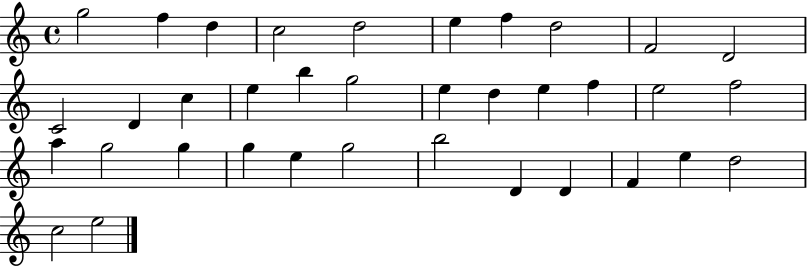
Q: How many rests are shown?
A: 0